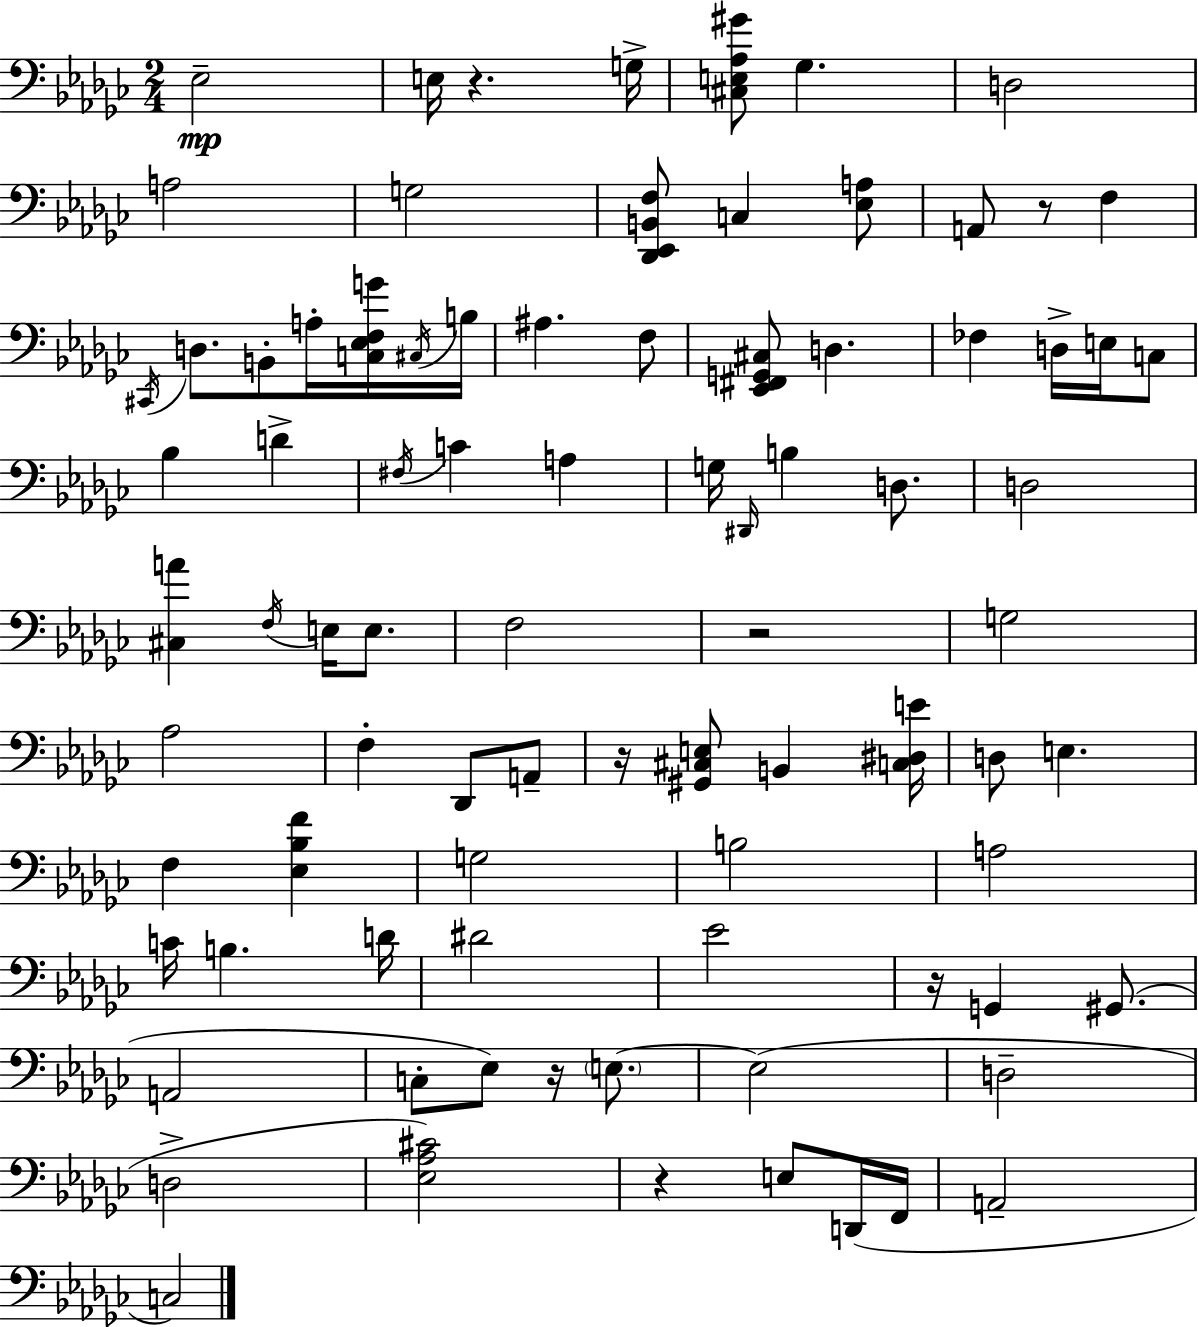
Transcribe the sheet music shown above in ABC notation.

X:1
T:
M:2/4
L:1/8
K:Ebm clef=bass
!mp!!tenuto!E,4 | =E,/2 z3 !accent!=G,/2 | [^C,=E,A,^G] _G,3 | =D,4 |
=A,4 | =G,4 | [D,,E,,=B,,F,] =C,2 [E,=A,] | =A,, z F,2 |
{/^C,,/2} =D,3/2 .=B,, .=A,/2 [=C,E,F,=G]/2 {/^C,/2} =B,/2 | ^A,3 F, | [E,,^F,,=G,,^C,] =D,3 | _F,2 !accent!=D,/2 =E,/2 =C, |
B,2 !accent!=D2 | {/^F,/2} =C2 =A,2 | =G,/2 {^D,,/2} =B,2 =D,3/2 | =D,4 |
[^C,=A]2 {/F,/2} =E,/2 =E,3/2 | F,4 | z4 | =G,4 |
A,4 | .F,2 D,, !tenuto!=A,, | z/2 [^G,,^C,=E,] =B,,2 [=C,^D,=E]/2 | =D, =E,3 |
F,2 [E,B,F]2 | =G,4 | =B,4 | =A,4 |
=C/2 =B,3 =D/2 | ^D4 | E4 | z/2 =G,,2 (^G,,3/2 |
=A,,4 | .=C, E,) z/2 =E,3/2- | (=E,4 | !tenuto!=D,4 |
!accent!=D,4 | [E,A,^C]4) | z2 =E, (=D,,/2 F,,/2 | !tenuto!=A,,4 |
=C,4) |]